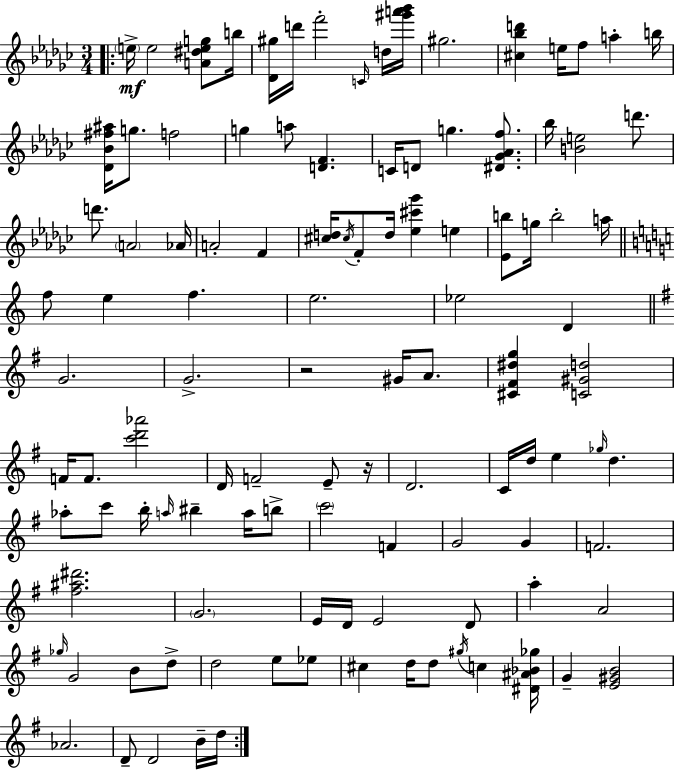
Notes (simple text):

E5/s E5/h [A4,D#5,E5,G5]/e B5/s [Db4,G#5]/s D6/s F6/h {C4/s} D5/s [G#6,A6,Bb6]/s G#5/h. [C#5,Bb5,D6]/q E5/s F5/e A5/q B5/s [Db4,Bb4,F#5,A#5]/s G5/e. F5/h G5/q A5/e [D4,F4]/q. C4/s D4/e G5/q. [D#4,Gb4,Ab4,F5]/e. Bb5/s [B4,E5]/h D6/e. D6/e. A4/h Ab4/s A4/h F4/q [C#5,D5]/s {C#5/s} F4/e D5/s [Eb5,C#6,Gb6]/q E5/q [Eb4,B5]/e G5/s B5/h A5/s F5/e E5/q F5/q. E5/h. Eb5/h D4/q G4/h. G4/h. R/h G#4/s A4/e. [C#4,F#4,D#5,G5]/q [C4,G#4,D5]/h F4/s F4/e. [C6,D6,Ab6]/h D4/s F4/h E4/e R/s D4/h. C4/s D5/s E5/q {Gb5/s} D5/q. Ab5/e C6/e B5/s {A5/s} B#5/q A5/s B5/e C6/h F4/q G4/h G4/q F4/h. [F#5,A#5,D#6]/h. G4/h. E4/s D4/s E4/h D4/e A5/q A4/h {Gb5/s} G4/h B4/e D5/e D5/h E5/e Eb5/e C#5/q D5/s D5/e {G#5/s} C5/q [D#4,A#4,Bb4,Gb5]/s G4/q [E4,G#4,B4]/h Ab4/h. D4/e D4/h B4/s D5/s